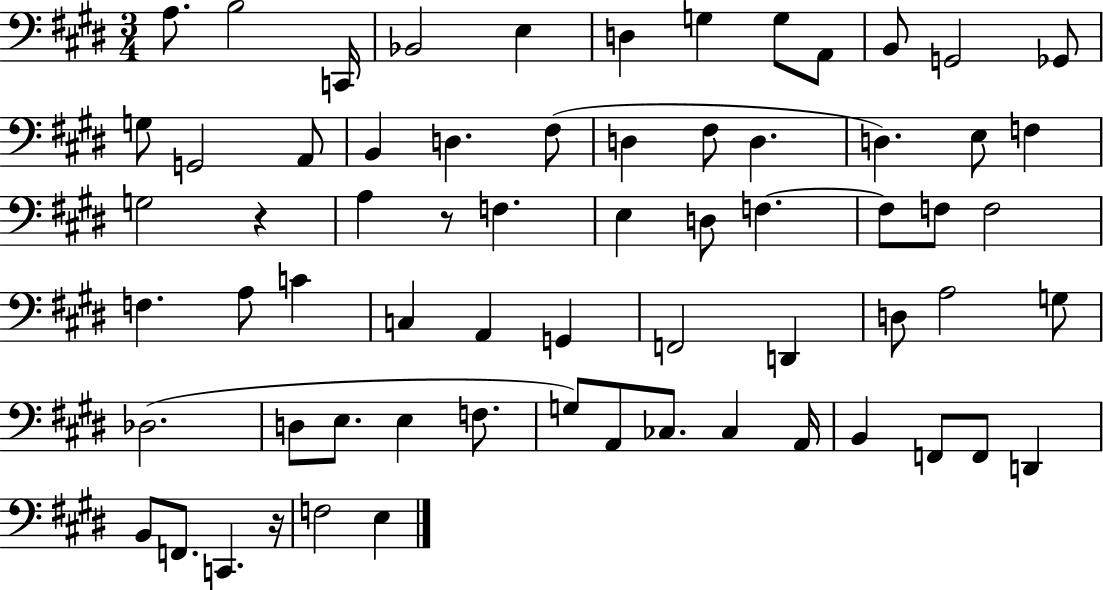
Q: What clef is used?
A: bass